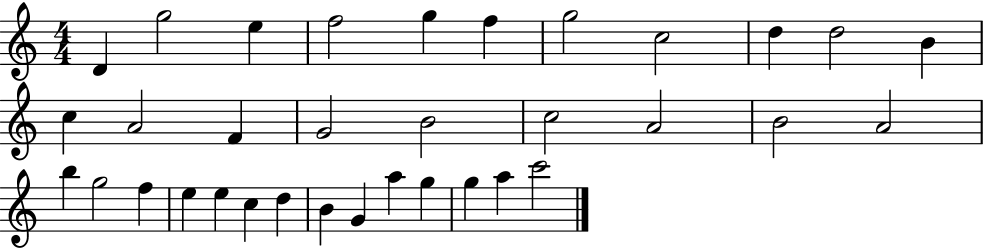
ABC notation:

X:1
T:
M:4/4
L:1/8
K:C
D2 g4 e2 | f4 g2 f2 | g4 c4 | d2 d4 B2 |
c2 A4 F2 | G4 B4 | c4 A4 | B4 A4 |
b2 g4 f2 | e2 e2 c2 d2 | B2 G2 a2 g2 | g2 a2 c'4 |]